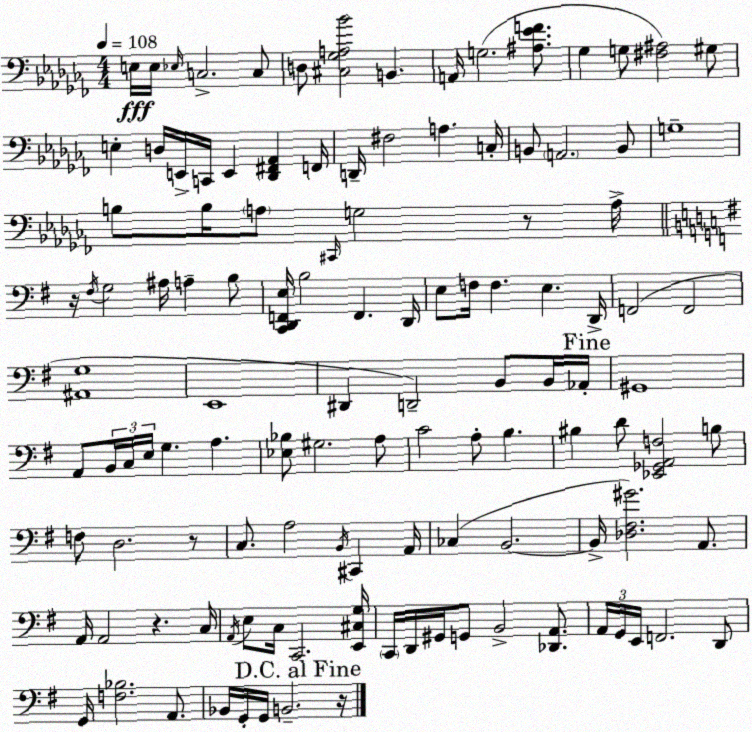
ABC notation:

X:1
T:
M:4/4
L:1/8
Q:1/4=108
K:Abm clef=bass
!fff!=E,/2 =E,/2 {_E,/2} !accent!=C,6 =C, | =D, [^C,G,=A,B]4 =B,,3 | =A,,/2 (=G,6 [^A,E=F]3/2 | G,2 =G, [^F,^A,]4) ^G, |
.=E,2 =D,/2 !accent!=E,,/2 =C,,/2 =E,,2 [_D,,^F,,A,,]2 =F,,/2 | !tenuto!=D,,/2 ^F,4 =A,3 .=C,/2 | =B,, =A,,6 =B,, | !tenuto!=G,8 |
=B, =B,/2 =A, {^C,,/2} =G,4 z !accent!=A,/2 ||
K:G clef=bass
z/2 {/F,/2} G,4 ^A,/2 !tenuto!=A,2 B, | [C,,D,,=F,,E,]/2 B,4 =F,,3 D,,/2 | E, =F,/2 =F,3 E,3 !accent!D,,/2 | (=F,,4 =F,,4 |
[^A,,G,]8 | E,,8 | ^D,,2 !tenuto!=D,,4) B,, B,,/2 ._A,,/2 "^Fine"| ^G,,8 |
A,, (3B,,/2 C,/2 E,/2 G,3 A,3 | [_E,_B,] ^G,6 A, | C4 .A, B,3 | ^B,2 D [_E,,_G,,A,,=F,]4 =B, |
=F, D,6 z | C,3/2 A,4 {/B,,/2} ^C,,2 A,,/2 | (_C,2 B,,6- | !accent!B,,/2 [_D,F,^G]6) A,,3/2 |
A,,/2 A,,4 z3 C,/2 | {/A,,/2} E, C,/2 C,,6 [E,,^C,G,]/2 | C,,/2 D,,/2 ^G,,/2 =G,, !accent!B,,4 [_D,,A,,]3/2 | (3A,,/2 G,,/2 E,,/2 =F,,6 D,, |
G,,/2 [=F,_B,]6 A,,3/2 | _B,,/2 .G,,/2 G,,/2 !tenuto!=B,,6 z/2 "^D.C. al Fine"|]